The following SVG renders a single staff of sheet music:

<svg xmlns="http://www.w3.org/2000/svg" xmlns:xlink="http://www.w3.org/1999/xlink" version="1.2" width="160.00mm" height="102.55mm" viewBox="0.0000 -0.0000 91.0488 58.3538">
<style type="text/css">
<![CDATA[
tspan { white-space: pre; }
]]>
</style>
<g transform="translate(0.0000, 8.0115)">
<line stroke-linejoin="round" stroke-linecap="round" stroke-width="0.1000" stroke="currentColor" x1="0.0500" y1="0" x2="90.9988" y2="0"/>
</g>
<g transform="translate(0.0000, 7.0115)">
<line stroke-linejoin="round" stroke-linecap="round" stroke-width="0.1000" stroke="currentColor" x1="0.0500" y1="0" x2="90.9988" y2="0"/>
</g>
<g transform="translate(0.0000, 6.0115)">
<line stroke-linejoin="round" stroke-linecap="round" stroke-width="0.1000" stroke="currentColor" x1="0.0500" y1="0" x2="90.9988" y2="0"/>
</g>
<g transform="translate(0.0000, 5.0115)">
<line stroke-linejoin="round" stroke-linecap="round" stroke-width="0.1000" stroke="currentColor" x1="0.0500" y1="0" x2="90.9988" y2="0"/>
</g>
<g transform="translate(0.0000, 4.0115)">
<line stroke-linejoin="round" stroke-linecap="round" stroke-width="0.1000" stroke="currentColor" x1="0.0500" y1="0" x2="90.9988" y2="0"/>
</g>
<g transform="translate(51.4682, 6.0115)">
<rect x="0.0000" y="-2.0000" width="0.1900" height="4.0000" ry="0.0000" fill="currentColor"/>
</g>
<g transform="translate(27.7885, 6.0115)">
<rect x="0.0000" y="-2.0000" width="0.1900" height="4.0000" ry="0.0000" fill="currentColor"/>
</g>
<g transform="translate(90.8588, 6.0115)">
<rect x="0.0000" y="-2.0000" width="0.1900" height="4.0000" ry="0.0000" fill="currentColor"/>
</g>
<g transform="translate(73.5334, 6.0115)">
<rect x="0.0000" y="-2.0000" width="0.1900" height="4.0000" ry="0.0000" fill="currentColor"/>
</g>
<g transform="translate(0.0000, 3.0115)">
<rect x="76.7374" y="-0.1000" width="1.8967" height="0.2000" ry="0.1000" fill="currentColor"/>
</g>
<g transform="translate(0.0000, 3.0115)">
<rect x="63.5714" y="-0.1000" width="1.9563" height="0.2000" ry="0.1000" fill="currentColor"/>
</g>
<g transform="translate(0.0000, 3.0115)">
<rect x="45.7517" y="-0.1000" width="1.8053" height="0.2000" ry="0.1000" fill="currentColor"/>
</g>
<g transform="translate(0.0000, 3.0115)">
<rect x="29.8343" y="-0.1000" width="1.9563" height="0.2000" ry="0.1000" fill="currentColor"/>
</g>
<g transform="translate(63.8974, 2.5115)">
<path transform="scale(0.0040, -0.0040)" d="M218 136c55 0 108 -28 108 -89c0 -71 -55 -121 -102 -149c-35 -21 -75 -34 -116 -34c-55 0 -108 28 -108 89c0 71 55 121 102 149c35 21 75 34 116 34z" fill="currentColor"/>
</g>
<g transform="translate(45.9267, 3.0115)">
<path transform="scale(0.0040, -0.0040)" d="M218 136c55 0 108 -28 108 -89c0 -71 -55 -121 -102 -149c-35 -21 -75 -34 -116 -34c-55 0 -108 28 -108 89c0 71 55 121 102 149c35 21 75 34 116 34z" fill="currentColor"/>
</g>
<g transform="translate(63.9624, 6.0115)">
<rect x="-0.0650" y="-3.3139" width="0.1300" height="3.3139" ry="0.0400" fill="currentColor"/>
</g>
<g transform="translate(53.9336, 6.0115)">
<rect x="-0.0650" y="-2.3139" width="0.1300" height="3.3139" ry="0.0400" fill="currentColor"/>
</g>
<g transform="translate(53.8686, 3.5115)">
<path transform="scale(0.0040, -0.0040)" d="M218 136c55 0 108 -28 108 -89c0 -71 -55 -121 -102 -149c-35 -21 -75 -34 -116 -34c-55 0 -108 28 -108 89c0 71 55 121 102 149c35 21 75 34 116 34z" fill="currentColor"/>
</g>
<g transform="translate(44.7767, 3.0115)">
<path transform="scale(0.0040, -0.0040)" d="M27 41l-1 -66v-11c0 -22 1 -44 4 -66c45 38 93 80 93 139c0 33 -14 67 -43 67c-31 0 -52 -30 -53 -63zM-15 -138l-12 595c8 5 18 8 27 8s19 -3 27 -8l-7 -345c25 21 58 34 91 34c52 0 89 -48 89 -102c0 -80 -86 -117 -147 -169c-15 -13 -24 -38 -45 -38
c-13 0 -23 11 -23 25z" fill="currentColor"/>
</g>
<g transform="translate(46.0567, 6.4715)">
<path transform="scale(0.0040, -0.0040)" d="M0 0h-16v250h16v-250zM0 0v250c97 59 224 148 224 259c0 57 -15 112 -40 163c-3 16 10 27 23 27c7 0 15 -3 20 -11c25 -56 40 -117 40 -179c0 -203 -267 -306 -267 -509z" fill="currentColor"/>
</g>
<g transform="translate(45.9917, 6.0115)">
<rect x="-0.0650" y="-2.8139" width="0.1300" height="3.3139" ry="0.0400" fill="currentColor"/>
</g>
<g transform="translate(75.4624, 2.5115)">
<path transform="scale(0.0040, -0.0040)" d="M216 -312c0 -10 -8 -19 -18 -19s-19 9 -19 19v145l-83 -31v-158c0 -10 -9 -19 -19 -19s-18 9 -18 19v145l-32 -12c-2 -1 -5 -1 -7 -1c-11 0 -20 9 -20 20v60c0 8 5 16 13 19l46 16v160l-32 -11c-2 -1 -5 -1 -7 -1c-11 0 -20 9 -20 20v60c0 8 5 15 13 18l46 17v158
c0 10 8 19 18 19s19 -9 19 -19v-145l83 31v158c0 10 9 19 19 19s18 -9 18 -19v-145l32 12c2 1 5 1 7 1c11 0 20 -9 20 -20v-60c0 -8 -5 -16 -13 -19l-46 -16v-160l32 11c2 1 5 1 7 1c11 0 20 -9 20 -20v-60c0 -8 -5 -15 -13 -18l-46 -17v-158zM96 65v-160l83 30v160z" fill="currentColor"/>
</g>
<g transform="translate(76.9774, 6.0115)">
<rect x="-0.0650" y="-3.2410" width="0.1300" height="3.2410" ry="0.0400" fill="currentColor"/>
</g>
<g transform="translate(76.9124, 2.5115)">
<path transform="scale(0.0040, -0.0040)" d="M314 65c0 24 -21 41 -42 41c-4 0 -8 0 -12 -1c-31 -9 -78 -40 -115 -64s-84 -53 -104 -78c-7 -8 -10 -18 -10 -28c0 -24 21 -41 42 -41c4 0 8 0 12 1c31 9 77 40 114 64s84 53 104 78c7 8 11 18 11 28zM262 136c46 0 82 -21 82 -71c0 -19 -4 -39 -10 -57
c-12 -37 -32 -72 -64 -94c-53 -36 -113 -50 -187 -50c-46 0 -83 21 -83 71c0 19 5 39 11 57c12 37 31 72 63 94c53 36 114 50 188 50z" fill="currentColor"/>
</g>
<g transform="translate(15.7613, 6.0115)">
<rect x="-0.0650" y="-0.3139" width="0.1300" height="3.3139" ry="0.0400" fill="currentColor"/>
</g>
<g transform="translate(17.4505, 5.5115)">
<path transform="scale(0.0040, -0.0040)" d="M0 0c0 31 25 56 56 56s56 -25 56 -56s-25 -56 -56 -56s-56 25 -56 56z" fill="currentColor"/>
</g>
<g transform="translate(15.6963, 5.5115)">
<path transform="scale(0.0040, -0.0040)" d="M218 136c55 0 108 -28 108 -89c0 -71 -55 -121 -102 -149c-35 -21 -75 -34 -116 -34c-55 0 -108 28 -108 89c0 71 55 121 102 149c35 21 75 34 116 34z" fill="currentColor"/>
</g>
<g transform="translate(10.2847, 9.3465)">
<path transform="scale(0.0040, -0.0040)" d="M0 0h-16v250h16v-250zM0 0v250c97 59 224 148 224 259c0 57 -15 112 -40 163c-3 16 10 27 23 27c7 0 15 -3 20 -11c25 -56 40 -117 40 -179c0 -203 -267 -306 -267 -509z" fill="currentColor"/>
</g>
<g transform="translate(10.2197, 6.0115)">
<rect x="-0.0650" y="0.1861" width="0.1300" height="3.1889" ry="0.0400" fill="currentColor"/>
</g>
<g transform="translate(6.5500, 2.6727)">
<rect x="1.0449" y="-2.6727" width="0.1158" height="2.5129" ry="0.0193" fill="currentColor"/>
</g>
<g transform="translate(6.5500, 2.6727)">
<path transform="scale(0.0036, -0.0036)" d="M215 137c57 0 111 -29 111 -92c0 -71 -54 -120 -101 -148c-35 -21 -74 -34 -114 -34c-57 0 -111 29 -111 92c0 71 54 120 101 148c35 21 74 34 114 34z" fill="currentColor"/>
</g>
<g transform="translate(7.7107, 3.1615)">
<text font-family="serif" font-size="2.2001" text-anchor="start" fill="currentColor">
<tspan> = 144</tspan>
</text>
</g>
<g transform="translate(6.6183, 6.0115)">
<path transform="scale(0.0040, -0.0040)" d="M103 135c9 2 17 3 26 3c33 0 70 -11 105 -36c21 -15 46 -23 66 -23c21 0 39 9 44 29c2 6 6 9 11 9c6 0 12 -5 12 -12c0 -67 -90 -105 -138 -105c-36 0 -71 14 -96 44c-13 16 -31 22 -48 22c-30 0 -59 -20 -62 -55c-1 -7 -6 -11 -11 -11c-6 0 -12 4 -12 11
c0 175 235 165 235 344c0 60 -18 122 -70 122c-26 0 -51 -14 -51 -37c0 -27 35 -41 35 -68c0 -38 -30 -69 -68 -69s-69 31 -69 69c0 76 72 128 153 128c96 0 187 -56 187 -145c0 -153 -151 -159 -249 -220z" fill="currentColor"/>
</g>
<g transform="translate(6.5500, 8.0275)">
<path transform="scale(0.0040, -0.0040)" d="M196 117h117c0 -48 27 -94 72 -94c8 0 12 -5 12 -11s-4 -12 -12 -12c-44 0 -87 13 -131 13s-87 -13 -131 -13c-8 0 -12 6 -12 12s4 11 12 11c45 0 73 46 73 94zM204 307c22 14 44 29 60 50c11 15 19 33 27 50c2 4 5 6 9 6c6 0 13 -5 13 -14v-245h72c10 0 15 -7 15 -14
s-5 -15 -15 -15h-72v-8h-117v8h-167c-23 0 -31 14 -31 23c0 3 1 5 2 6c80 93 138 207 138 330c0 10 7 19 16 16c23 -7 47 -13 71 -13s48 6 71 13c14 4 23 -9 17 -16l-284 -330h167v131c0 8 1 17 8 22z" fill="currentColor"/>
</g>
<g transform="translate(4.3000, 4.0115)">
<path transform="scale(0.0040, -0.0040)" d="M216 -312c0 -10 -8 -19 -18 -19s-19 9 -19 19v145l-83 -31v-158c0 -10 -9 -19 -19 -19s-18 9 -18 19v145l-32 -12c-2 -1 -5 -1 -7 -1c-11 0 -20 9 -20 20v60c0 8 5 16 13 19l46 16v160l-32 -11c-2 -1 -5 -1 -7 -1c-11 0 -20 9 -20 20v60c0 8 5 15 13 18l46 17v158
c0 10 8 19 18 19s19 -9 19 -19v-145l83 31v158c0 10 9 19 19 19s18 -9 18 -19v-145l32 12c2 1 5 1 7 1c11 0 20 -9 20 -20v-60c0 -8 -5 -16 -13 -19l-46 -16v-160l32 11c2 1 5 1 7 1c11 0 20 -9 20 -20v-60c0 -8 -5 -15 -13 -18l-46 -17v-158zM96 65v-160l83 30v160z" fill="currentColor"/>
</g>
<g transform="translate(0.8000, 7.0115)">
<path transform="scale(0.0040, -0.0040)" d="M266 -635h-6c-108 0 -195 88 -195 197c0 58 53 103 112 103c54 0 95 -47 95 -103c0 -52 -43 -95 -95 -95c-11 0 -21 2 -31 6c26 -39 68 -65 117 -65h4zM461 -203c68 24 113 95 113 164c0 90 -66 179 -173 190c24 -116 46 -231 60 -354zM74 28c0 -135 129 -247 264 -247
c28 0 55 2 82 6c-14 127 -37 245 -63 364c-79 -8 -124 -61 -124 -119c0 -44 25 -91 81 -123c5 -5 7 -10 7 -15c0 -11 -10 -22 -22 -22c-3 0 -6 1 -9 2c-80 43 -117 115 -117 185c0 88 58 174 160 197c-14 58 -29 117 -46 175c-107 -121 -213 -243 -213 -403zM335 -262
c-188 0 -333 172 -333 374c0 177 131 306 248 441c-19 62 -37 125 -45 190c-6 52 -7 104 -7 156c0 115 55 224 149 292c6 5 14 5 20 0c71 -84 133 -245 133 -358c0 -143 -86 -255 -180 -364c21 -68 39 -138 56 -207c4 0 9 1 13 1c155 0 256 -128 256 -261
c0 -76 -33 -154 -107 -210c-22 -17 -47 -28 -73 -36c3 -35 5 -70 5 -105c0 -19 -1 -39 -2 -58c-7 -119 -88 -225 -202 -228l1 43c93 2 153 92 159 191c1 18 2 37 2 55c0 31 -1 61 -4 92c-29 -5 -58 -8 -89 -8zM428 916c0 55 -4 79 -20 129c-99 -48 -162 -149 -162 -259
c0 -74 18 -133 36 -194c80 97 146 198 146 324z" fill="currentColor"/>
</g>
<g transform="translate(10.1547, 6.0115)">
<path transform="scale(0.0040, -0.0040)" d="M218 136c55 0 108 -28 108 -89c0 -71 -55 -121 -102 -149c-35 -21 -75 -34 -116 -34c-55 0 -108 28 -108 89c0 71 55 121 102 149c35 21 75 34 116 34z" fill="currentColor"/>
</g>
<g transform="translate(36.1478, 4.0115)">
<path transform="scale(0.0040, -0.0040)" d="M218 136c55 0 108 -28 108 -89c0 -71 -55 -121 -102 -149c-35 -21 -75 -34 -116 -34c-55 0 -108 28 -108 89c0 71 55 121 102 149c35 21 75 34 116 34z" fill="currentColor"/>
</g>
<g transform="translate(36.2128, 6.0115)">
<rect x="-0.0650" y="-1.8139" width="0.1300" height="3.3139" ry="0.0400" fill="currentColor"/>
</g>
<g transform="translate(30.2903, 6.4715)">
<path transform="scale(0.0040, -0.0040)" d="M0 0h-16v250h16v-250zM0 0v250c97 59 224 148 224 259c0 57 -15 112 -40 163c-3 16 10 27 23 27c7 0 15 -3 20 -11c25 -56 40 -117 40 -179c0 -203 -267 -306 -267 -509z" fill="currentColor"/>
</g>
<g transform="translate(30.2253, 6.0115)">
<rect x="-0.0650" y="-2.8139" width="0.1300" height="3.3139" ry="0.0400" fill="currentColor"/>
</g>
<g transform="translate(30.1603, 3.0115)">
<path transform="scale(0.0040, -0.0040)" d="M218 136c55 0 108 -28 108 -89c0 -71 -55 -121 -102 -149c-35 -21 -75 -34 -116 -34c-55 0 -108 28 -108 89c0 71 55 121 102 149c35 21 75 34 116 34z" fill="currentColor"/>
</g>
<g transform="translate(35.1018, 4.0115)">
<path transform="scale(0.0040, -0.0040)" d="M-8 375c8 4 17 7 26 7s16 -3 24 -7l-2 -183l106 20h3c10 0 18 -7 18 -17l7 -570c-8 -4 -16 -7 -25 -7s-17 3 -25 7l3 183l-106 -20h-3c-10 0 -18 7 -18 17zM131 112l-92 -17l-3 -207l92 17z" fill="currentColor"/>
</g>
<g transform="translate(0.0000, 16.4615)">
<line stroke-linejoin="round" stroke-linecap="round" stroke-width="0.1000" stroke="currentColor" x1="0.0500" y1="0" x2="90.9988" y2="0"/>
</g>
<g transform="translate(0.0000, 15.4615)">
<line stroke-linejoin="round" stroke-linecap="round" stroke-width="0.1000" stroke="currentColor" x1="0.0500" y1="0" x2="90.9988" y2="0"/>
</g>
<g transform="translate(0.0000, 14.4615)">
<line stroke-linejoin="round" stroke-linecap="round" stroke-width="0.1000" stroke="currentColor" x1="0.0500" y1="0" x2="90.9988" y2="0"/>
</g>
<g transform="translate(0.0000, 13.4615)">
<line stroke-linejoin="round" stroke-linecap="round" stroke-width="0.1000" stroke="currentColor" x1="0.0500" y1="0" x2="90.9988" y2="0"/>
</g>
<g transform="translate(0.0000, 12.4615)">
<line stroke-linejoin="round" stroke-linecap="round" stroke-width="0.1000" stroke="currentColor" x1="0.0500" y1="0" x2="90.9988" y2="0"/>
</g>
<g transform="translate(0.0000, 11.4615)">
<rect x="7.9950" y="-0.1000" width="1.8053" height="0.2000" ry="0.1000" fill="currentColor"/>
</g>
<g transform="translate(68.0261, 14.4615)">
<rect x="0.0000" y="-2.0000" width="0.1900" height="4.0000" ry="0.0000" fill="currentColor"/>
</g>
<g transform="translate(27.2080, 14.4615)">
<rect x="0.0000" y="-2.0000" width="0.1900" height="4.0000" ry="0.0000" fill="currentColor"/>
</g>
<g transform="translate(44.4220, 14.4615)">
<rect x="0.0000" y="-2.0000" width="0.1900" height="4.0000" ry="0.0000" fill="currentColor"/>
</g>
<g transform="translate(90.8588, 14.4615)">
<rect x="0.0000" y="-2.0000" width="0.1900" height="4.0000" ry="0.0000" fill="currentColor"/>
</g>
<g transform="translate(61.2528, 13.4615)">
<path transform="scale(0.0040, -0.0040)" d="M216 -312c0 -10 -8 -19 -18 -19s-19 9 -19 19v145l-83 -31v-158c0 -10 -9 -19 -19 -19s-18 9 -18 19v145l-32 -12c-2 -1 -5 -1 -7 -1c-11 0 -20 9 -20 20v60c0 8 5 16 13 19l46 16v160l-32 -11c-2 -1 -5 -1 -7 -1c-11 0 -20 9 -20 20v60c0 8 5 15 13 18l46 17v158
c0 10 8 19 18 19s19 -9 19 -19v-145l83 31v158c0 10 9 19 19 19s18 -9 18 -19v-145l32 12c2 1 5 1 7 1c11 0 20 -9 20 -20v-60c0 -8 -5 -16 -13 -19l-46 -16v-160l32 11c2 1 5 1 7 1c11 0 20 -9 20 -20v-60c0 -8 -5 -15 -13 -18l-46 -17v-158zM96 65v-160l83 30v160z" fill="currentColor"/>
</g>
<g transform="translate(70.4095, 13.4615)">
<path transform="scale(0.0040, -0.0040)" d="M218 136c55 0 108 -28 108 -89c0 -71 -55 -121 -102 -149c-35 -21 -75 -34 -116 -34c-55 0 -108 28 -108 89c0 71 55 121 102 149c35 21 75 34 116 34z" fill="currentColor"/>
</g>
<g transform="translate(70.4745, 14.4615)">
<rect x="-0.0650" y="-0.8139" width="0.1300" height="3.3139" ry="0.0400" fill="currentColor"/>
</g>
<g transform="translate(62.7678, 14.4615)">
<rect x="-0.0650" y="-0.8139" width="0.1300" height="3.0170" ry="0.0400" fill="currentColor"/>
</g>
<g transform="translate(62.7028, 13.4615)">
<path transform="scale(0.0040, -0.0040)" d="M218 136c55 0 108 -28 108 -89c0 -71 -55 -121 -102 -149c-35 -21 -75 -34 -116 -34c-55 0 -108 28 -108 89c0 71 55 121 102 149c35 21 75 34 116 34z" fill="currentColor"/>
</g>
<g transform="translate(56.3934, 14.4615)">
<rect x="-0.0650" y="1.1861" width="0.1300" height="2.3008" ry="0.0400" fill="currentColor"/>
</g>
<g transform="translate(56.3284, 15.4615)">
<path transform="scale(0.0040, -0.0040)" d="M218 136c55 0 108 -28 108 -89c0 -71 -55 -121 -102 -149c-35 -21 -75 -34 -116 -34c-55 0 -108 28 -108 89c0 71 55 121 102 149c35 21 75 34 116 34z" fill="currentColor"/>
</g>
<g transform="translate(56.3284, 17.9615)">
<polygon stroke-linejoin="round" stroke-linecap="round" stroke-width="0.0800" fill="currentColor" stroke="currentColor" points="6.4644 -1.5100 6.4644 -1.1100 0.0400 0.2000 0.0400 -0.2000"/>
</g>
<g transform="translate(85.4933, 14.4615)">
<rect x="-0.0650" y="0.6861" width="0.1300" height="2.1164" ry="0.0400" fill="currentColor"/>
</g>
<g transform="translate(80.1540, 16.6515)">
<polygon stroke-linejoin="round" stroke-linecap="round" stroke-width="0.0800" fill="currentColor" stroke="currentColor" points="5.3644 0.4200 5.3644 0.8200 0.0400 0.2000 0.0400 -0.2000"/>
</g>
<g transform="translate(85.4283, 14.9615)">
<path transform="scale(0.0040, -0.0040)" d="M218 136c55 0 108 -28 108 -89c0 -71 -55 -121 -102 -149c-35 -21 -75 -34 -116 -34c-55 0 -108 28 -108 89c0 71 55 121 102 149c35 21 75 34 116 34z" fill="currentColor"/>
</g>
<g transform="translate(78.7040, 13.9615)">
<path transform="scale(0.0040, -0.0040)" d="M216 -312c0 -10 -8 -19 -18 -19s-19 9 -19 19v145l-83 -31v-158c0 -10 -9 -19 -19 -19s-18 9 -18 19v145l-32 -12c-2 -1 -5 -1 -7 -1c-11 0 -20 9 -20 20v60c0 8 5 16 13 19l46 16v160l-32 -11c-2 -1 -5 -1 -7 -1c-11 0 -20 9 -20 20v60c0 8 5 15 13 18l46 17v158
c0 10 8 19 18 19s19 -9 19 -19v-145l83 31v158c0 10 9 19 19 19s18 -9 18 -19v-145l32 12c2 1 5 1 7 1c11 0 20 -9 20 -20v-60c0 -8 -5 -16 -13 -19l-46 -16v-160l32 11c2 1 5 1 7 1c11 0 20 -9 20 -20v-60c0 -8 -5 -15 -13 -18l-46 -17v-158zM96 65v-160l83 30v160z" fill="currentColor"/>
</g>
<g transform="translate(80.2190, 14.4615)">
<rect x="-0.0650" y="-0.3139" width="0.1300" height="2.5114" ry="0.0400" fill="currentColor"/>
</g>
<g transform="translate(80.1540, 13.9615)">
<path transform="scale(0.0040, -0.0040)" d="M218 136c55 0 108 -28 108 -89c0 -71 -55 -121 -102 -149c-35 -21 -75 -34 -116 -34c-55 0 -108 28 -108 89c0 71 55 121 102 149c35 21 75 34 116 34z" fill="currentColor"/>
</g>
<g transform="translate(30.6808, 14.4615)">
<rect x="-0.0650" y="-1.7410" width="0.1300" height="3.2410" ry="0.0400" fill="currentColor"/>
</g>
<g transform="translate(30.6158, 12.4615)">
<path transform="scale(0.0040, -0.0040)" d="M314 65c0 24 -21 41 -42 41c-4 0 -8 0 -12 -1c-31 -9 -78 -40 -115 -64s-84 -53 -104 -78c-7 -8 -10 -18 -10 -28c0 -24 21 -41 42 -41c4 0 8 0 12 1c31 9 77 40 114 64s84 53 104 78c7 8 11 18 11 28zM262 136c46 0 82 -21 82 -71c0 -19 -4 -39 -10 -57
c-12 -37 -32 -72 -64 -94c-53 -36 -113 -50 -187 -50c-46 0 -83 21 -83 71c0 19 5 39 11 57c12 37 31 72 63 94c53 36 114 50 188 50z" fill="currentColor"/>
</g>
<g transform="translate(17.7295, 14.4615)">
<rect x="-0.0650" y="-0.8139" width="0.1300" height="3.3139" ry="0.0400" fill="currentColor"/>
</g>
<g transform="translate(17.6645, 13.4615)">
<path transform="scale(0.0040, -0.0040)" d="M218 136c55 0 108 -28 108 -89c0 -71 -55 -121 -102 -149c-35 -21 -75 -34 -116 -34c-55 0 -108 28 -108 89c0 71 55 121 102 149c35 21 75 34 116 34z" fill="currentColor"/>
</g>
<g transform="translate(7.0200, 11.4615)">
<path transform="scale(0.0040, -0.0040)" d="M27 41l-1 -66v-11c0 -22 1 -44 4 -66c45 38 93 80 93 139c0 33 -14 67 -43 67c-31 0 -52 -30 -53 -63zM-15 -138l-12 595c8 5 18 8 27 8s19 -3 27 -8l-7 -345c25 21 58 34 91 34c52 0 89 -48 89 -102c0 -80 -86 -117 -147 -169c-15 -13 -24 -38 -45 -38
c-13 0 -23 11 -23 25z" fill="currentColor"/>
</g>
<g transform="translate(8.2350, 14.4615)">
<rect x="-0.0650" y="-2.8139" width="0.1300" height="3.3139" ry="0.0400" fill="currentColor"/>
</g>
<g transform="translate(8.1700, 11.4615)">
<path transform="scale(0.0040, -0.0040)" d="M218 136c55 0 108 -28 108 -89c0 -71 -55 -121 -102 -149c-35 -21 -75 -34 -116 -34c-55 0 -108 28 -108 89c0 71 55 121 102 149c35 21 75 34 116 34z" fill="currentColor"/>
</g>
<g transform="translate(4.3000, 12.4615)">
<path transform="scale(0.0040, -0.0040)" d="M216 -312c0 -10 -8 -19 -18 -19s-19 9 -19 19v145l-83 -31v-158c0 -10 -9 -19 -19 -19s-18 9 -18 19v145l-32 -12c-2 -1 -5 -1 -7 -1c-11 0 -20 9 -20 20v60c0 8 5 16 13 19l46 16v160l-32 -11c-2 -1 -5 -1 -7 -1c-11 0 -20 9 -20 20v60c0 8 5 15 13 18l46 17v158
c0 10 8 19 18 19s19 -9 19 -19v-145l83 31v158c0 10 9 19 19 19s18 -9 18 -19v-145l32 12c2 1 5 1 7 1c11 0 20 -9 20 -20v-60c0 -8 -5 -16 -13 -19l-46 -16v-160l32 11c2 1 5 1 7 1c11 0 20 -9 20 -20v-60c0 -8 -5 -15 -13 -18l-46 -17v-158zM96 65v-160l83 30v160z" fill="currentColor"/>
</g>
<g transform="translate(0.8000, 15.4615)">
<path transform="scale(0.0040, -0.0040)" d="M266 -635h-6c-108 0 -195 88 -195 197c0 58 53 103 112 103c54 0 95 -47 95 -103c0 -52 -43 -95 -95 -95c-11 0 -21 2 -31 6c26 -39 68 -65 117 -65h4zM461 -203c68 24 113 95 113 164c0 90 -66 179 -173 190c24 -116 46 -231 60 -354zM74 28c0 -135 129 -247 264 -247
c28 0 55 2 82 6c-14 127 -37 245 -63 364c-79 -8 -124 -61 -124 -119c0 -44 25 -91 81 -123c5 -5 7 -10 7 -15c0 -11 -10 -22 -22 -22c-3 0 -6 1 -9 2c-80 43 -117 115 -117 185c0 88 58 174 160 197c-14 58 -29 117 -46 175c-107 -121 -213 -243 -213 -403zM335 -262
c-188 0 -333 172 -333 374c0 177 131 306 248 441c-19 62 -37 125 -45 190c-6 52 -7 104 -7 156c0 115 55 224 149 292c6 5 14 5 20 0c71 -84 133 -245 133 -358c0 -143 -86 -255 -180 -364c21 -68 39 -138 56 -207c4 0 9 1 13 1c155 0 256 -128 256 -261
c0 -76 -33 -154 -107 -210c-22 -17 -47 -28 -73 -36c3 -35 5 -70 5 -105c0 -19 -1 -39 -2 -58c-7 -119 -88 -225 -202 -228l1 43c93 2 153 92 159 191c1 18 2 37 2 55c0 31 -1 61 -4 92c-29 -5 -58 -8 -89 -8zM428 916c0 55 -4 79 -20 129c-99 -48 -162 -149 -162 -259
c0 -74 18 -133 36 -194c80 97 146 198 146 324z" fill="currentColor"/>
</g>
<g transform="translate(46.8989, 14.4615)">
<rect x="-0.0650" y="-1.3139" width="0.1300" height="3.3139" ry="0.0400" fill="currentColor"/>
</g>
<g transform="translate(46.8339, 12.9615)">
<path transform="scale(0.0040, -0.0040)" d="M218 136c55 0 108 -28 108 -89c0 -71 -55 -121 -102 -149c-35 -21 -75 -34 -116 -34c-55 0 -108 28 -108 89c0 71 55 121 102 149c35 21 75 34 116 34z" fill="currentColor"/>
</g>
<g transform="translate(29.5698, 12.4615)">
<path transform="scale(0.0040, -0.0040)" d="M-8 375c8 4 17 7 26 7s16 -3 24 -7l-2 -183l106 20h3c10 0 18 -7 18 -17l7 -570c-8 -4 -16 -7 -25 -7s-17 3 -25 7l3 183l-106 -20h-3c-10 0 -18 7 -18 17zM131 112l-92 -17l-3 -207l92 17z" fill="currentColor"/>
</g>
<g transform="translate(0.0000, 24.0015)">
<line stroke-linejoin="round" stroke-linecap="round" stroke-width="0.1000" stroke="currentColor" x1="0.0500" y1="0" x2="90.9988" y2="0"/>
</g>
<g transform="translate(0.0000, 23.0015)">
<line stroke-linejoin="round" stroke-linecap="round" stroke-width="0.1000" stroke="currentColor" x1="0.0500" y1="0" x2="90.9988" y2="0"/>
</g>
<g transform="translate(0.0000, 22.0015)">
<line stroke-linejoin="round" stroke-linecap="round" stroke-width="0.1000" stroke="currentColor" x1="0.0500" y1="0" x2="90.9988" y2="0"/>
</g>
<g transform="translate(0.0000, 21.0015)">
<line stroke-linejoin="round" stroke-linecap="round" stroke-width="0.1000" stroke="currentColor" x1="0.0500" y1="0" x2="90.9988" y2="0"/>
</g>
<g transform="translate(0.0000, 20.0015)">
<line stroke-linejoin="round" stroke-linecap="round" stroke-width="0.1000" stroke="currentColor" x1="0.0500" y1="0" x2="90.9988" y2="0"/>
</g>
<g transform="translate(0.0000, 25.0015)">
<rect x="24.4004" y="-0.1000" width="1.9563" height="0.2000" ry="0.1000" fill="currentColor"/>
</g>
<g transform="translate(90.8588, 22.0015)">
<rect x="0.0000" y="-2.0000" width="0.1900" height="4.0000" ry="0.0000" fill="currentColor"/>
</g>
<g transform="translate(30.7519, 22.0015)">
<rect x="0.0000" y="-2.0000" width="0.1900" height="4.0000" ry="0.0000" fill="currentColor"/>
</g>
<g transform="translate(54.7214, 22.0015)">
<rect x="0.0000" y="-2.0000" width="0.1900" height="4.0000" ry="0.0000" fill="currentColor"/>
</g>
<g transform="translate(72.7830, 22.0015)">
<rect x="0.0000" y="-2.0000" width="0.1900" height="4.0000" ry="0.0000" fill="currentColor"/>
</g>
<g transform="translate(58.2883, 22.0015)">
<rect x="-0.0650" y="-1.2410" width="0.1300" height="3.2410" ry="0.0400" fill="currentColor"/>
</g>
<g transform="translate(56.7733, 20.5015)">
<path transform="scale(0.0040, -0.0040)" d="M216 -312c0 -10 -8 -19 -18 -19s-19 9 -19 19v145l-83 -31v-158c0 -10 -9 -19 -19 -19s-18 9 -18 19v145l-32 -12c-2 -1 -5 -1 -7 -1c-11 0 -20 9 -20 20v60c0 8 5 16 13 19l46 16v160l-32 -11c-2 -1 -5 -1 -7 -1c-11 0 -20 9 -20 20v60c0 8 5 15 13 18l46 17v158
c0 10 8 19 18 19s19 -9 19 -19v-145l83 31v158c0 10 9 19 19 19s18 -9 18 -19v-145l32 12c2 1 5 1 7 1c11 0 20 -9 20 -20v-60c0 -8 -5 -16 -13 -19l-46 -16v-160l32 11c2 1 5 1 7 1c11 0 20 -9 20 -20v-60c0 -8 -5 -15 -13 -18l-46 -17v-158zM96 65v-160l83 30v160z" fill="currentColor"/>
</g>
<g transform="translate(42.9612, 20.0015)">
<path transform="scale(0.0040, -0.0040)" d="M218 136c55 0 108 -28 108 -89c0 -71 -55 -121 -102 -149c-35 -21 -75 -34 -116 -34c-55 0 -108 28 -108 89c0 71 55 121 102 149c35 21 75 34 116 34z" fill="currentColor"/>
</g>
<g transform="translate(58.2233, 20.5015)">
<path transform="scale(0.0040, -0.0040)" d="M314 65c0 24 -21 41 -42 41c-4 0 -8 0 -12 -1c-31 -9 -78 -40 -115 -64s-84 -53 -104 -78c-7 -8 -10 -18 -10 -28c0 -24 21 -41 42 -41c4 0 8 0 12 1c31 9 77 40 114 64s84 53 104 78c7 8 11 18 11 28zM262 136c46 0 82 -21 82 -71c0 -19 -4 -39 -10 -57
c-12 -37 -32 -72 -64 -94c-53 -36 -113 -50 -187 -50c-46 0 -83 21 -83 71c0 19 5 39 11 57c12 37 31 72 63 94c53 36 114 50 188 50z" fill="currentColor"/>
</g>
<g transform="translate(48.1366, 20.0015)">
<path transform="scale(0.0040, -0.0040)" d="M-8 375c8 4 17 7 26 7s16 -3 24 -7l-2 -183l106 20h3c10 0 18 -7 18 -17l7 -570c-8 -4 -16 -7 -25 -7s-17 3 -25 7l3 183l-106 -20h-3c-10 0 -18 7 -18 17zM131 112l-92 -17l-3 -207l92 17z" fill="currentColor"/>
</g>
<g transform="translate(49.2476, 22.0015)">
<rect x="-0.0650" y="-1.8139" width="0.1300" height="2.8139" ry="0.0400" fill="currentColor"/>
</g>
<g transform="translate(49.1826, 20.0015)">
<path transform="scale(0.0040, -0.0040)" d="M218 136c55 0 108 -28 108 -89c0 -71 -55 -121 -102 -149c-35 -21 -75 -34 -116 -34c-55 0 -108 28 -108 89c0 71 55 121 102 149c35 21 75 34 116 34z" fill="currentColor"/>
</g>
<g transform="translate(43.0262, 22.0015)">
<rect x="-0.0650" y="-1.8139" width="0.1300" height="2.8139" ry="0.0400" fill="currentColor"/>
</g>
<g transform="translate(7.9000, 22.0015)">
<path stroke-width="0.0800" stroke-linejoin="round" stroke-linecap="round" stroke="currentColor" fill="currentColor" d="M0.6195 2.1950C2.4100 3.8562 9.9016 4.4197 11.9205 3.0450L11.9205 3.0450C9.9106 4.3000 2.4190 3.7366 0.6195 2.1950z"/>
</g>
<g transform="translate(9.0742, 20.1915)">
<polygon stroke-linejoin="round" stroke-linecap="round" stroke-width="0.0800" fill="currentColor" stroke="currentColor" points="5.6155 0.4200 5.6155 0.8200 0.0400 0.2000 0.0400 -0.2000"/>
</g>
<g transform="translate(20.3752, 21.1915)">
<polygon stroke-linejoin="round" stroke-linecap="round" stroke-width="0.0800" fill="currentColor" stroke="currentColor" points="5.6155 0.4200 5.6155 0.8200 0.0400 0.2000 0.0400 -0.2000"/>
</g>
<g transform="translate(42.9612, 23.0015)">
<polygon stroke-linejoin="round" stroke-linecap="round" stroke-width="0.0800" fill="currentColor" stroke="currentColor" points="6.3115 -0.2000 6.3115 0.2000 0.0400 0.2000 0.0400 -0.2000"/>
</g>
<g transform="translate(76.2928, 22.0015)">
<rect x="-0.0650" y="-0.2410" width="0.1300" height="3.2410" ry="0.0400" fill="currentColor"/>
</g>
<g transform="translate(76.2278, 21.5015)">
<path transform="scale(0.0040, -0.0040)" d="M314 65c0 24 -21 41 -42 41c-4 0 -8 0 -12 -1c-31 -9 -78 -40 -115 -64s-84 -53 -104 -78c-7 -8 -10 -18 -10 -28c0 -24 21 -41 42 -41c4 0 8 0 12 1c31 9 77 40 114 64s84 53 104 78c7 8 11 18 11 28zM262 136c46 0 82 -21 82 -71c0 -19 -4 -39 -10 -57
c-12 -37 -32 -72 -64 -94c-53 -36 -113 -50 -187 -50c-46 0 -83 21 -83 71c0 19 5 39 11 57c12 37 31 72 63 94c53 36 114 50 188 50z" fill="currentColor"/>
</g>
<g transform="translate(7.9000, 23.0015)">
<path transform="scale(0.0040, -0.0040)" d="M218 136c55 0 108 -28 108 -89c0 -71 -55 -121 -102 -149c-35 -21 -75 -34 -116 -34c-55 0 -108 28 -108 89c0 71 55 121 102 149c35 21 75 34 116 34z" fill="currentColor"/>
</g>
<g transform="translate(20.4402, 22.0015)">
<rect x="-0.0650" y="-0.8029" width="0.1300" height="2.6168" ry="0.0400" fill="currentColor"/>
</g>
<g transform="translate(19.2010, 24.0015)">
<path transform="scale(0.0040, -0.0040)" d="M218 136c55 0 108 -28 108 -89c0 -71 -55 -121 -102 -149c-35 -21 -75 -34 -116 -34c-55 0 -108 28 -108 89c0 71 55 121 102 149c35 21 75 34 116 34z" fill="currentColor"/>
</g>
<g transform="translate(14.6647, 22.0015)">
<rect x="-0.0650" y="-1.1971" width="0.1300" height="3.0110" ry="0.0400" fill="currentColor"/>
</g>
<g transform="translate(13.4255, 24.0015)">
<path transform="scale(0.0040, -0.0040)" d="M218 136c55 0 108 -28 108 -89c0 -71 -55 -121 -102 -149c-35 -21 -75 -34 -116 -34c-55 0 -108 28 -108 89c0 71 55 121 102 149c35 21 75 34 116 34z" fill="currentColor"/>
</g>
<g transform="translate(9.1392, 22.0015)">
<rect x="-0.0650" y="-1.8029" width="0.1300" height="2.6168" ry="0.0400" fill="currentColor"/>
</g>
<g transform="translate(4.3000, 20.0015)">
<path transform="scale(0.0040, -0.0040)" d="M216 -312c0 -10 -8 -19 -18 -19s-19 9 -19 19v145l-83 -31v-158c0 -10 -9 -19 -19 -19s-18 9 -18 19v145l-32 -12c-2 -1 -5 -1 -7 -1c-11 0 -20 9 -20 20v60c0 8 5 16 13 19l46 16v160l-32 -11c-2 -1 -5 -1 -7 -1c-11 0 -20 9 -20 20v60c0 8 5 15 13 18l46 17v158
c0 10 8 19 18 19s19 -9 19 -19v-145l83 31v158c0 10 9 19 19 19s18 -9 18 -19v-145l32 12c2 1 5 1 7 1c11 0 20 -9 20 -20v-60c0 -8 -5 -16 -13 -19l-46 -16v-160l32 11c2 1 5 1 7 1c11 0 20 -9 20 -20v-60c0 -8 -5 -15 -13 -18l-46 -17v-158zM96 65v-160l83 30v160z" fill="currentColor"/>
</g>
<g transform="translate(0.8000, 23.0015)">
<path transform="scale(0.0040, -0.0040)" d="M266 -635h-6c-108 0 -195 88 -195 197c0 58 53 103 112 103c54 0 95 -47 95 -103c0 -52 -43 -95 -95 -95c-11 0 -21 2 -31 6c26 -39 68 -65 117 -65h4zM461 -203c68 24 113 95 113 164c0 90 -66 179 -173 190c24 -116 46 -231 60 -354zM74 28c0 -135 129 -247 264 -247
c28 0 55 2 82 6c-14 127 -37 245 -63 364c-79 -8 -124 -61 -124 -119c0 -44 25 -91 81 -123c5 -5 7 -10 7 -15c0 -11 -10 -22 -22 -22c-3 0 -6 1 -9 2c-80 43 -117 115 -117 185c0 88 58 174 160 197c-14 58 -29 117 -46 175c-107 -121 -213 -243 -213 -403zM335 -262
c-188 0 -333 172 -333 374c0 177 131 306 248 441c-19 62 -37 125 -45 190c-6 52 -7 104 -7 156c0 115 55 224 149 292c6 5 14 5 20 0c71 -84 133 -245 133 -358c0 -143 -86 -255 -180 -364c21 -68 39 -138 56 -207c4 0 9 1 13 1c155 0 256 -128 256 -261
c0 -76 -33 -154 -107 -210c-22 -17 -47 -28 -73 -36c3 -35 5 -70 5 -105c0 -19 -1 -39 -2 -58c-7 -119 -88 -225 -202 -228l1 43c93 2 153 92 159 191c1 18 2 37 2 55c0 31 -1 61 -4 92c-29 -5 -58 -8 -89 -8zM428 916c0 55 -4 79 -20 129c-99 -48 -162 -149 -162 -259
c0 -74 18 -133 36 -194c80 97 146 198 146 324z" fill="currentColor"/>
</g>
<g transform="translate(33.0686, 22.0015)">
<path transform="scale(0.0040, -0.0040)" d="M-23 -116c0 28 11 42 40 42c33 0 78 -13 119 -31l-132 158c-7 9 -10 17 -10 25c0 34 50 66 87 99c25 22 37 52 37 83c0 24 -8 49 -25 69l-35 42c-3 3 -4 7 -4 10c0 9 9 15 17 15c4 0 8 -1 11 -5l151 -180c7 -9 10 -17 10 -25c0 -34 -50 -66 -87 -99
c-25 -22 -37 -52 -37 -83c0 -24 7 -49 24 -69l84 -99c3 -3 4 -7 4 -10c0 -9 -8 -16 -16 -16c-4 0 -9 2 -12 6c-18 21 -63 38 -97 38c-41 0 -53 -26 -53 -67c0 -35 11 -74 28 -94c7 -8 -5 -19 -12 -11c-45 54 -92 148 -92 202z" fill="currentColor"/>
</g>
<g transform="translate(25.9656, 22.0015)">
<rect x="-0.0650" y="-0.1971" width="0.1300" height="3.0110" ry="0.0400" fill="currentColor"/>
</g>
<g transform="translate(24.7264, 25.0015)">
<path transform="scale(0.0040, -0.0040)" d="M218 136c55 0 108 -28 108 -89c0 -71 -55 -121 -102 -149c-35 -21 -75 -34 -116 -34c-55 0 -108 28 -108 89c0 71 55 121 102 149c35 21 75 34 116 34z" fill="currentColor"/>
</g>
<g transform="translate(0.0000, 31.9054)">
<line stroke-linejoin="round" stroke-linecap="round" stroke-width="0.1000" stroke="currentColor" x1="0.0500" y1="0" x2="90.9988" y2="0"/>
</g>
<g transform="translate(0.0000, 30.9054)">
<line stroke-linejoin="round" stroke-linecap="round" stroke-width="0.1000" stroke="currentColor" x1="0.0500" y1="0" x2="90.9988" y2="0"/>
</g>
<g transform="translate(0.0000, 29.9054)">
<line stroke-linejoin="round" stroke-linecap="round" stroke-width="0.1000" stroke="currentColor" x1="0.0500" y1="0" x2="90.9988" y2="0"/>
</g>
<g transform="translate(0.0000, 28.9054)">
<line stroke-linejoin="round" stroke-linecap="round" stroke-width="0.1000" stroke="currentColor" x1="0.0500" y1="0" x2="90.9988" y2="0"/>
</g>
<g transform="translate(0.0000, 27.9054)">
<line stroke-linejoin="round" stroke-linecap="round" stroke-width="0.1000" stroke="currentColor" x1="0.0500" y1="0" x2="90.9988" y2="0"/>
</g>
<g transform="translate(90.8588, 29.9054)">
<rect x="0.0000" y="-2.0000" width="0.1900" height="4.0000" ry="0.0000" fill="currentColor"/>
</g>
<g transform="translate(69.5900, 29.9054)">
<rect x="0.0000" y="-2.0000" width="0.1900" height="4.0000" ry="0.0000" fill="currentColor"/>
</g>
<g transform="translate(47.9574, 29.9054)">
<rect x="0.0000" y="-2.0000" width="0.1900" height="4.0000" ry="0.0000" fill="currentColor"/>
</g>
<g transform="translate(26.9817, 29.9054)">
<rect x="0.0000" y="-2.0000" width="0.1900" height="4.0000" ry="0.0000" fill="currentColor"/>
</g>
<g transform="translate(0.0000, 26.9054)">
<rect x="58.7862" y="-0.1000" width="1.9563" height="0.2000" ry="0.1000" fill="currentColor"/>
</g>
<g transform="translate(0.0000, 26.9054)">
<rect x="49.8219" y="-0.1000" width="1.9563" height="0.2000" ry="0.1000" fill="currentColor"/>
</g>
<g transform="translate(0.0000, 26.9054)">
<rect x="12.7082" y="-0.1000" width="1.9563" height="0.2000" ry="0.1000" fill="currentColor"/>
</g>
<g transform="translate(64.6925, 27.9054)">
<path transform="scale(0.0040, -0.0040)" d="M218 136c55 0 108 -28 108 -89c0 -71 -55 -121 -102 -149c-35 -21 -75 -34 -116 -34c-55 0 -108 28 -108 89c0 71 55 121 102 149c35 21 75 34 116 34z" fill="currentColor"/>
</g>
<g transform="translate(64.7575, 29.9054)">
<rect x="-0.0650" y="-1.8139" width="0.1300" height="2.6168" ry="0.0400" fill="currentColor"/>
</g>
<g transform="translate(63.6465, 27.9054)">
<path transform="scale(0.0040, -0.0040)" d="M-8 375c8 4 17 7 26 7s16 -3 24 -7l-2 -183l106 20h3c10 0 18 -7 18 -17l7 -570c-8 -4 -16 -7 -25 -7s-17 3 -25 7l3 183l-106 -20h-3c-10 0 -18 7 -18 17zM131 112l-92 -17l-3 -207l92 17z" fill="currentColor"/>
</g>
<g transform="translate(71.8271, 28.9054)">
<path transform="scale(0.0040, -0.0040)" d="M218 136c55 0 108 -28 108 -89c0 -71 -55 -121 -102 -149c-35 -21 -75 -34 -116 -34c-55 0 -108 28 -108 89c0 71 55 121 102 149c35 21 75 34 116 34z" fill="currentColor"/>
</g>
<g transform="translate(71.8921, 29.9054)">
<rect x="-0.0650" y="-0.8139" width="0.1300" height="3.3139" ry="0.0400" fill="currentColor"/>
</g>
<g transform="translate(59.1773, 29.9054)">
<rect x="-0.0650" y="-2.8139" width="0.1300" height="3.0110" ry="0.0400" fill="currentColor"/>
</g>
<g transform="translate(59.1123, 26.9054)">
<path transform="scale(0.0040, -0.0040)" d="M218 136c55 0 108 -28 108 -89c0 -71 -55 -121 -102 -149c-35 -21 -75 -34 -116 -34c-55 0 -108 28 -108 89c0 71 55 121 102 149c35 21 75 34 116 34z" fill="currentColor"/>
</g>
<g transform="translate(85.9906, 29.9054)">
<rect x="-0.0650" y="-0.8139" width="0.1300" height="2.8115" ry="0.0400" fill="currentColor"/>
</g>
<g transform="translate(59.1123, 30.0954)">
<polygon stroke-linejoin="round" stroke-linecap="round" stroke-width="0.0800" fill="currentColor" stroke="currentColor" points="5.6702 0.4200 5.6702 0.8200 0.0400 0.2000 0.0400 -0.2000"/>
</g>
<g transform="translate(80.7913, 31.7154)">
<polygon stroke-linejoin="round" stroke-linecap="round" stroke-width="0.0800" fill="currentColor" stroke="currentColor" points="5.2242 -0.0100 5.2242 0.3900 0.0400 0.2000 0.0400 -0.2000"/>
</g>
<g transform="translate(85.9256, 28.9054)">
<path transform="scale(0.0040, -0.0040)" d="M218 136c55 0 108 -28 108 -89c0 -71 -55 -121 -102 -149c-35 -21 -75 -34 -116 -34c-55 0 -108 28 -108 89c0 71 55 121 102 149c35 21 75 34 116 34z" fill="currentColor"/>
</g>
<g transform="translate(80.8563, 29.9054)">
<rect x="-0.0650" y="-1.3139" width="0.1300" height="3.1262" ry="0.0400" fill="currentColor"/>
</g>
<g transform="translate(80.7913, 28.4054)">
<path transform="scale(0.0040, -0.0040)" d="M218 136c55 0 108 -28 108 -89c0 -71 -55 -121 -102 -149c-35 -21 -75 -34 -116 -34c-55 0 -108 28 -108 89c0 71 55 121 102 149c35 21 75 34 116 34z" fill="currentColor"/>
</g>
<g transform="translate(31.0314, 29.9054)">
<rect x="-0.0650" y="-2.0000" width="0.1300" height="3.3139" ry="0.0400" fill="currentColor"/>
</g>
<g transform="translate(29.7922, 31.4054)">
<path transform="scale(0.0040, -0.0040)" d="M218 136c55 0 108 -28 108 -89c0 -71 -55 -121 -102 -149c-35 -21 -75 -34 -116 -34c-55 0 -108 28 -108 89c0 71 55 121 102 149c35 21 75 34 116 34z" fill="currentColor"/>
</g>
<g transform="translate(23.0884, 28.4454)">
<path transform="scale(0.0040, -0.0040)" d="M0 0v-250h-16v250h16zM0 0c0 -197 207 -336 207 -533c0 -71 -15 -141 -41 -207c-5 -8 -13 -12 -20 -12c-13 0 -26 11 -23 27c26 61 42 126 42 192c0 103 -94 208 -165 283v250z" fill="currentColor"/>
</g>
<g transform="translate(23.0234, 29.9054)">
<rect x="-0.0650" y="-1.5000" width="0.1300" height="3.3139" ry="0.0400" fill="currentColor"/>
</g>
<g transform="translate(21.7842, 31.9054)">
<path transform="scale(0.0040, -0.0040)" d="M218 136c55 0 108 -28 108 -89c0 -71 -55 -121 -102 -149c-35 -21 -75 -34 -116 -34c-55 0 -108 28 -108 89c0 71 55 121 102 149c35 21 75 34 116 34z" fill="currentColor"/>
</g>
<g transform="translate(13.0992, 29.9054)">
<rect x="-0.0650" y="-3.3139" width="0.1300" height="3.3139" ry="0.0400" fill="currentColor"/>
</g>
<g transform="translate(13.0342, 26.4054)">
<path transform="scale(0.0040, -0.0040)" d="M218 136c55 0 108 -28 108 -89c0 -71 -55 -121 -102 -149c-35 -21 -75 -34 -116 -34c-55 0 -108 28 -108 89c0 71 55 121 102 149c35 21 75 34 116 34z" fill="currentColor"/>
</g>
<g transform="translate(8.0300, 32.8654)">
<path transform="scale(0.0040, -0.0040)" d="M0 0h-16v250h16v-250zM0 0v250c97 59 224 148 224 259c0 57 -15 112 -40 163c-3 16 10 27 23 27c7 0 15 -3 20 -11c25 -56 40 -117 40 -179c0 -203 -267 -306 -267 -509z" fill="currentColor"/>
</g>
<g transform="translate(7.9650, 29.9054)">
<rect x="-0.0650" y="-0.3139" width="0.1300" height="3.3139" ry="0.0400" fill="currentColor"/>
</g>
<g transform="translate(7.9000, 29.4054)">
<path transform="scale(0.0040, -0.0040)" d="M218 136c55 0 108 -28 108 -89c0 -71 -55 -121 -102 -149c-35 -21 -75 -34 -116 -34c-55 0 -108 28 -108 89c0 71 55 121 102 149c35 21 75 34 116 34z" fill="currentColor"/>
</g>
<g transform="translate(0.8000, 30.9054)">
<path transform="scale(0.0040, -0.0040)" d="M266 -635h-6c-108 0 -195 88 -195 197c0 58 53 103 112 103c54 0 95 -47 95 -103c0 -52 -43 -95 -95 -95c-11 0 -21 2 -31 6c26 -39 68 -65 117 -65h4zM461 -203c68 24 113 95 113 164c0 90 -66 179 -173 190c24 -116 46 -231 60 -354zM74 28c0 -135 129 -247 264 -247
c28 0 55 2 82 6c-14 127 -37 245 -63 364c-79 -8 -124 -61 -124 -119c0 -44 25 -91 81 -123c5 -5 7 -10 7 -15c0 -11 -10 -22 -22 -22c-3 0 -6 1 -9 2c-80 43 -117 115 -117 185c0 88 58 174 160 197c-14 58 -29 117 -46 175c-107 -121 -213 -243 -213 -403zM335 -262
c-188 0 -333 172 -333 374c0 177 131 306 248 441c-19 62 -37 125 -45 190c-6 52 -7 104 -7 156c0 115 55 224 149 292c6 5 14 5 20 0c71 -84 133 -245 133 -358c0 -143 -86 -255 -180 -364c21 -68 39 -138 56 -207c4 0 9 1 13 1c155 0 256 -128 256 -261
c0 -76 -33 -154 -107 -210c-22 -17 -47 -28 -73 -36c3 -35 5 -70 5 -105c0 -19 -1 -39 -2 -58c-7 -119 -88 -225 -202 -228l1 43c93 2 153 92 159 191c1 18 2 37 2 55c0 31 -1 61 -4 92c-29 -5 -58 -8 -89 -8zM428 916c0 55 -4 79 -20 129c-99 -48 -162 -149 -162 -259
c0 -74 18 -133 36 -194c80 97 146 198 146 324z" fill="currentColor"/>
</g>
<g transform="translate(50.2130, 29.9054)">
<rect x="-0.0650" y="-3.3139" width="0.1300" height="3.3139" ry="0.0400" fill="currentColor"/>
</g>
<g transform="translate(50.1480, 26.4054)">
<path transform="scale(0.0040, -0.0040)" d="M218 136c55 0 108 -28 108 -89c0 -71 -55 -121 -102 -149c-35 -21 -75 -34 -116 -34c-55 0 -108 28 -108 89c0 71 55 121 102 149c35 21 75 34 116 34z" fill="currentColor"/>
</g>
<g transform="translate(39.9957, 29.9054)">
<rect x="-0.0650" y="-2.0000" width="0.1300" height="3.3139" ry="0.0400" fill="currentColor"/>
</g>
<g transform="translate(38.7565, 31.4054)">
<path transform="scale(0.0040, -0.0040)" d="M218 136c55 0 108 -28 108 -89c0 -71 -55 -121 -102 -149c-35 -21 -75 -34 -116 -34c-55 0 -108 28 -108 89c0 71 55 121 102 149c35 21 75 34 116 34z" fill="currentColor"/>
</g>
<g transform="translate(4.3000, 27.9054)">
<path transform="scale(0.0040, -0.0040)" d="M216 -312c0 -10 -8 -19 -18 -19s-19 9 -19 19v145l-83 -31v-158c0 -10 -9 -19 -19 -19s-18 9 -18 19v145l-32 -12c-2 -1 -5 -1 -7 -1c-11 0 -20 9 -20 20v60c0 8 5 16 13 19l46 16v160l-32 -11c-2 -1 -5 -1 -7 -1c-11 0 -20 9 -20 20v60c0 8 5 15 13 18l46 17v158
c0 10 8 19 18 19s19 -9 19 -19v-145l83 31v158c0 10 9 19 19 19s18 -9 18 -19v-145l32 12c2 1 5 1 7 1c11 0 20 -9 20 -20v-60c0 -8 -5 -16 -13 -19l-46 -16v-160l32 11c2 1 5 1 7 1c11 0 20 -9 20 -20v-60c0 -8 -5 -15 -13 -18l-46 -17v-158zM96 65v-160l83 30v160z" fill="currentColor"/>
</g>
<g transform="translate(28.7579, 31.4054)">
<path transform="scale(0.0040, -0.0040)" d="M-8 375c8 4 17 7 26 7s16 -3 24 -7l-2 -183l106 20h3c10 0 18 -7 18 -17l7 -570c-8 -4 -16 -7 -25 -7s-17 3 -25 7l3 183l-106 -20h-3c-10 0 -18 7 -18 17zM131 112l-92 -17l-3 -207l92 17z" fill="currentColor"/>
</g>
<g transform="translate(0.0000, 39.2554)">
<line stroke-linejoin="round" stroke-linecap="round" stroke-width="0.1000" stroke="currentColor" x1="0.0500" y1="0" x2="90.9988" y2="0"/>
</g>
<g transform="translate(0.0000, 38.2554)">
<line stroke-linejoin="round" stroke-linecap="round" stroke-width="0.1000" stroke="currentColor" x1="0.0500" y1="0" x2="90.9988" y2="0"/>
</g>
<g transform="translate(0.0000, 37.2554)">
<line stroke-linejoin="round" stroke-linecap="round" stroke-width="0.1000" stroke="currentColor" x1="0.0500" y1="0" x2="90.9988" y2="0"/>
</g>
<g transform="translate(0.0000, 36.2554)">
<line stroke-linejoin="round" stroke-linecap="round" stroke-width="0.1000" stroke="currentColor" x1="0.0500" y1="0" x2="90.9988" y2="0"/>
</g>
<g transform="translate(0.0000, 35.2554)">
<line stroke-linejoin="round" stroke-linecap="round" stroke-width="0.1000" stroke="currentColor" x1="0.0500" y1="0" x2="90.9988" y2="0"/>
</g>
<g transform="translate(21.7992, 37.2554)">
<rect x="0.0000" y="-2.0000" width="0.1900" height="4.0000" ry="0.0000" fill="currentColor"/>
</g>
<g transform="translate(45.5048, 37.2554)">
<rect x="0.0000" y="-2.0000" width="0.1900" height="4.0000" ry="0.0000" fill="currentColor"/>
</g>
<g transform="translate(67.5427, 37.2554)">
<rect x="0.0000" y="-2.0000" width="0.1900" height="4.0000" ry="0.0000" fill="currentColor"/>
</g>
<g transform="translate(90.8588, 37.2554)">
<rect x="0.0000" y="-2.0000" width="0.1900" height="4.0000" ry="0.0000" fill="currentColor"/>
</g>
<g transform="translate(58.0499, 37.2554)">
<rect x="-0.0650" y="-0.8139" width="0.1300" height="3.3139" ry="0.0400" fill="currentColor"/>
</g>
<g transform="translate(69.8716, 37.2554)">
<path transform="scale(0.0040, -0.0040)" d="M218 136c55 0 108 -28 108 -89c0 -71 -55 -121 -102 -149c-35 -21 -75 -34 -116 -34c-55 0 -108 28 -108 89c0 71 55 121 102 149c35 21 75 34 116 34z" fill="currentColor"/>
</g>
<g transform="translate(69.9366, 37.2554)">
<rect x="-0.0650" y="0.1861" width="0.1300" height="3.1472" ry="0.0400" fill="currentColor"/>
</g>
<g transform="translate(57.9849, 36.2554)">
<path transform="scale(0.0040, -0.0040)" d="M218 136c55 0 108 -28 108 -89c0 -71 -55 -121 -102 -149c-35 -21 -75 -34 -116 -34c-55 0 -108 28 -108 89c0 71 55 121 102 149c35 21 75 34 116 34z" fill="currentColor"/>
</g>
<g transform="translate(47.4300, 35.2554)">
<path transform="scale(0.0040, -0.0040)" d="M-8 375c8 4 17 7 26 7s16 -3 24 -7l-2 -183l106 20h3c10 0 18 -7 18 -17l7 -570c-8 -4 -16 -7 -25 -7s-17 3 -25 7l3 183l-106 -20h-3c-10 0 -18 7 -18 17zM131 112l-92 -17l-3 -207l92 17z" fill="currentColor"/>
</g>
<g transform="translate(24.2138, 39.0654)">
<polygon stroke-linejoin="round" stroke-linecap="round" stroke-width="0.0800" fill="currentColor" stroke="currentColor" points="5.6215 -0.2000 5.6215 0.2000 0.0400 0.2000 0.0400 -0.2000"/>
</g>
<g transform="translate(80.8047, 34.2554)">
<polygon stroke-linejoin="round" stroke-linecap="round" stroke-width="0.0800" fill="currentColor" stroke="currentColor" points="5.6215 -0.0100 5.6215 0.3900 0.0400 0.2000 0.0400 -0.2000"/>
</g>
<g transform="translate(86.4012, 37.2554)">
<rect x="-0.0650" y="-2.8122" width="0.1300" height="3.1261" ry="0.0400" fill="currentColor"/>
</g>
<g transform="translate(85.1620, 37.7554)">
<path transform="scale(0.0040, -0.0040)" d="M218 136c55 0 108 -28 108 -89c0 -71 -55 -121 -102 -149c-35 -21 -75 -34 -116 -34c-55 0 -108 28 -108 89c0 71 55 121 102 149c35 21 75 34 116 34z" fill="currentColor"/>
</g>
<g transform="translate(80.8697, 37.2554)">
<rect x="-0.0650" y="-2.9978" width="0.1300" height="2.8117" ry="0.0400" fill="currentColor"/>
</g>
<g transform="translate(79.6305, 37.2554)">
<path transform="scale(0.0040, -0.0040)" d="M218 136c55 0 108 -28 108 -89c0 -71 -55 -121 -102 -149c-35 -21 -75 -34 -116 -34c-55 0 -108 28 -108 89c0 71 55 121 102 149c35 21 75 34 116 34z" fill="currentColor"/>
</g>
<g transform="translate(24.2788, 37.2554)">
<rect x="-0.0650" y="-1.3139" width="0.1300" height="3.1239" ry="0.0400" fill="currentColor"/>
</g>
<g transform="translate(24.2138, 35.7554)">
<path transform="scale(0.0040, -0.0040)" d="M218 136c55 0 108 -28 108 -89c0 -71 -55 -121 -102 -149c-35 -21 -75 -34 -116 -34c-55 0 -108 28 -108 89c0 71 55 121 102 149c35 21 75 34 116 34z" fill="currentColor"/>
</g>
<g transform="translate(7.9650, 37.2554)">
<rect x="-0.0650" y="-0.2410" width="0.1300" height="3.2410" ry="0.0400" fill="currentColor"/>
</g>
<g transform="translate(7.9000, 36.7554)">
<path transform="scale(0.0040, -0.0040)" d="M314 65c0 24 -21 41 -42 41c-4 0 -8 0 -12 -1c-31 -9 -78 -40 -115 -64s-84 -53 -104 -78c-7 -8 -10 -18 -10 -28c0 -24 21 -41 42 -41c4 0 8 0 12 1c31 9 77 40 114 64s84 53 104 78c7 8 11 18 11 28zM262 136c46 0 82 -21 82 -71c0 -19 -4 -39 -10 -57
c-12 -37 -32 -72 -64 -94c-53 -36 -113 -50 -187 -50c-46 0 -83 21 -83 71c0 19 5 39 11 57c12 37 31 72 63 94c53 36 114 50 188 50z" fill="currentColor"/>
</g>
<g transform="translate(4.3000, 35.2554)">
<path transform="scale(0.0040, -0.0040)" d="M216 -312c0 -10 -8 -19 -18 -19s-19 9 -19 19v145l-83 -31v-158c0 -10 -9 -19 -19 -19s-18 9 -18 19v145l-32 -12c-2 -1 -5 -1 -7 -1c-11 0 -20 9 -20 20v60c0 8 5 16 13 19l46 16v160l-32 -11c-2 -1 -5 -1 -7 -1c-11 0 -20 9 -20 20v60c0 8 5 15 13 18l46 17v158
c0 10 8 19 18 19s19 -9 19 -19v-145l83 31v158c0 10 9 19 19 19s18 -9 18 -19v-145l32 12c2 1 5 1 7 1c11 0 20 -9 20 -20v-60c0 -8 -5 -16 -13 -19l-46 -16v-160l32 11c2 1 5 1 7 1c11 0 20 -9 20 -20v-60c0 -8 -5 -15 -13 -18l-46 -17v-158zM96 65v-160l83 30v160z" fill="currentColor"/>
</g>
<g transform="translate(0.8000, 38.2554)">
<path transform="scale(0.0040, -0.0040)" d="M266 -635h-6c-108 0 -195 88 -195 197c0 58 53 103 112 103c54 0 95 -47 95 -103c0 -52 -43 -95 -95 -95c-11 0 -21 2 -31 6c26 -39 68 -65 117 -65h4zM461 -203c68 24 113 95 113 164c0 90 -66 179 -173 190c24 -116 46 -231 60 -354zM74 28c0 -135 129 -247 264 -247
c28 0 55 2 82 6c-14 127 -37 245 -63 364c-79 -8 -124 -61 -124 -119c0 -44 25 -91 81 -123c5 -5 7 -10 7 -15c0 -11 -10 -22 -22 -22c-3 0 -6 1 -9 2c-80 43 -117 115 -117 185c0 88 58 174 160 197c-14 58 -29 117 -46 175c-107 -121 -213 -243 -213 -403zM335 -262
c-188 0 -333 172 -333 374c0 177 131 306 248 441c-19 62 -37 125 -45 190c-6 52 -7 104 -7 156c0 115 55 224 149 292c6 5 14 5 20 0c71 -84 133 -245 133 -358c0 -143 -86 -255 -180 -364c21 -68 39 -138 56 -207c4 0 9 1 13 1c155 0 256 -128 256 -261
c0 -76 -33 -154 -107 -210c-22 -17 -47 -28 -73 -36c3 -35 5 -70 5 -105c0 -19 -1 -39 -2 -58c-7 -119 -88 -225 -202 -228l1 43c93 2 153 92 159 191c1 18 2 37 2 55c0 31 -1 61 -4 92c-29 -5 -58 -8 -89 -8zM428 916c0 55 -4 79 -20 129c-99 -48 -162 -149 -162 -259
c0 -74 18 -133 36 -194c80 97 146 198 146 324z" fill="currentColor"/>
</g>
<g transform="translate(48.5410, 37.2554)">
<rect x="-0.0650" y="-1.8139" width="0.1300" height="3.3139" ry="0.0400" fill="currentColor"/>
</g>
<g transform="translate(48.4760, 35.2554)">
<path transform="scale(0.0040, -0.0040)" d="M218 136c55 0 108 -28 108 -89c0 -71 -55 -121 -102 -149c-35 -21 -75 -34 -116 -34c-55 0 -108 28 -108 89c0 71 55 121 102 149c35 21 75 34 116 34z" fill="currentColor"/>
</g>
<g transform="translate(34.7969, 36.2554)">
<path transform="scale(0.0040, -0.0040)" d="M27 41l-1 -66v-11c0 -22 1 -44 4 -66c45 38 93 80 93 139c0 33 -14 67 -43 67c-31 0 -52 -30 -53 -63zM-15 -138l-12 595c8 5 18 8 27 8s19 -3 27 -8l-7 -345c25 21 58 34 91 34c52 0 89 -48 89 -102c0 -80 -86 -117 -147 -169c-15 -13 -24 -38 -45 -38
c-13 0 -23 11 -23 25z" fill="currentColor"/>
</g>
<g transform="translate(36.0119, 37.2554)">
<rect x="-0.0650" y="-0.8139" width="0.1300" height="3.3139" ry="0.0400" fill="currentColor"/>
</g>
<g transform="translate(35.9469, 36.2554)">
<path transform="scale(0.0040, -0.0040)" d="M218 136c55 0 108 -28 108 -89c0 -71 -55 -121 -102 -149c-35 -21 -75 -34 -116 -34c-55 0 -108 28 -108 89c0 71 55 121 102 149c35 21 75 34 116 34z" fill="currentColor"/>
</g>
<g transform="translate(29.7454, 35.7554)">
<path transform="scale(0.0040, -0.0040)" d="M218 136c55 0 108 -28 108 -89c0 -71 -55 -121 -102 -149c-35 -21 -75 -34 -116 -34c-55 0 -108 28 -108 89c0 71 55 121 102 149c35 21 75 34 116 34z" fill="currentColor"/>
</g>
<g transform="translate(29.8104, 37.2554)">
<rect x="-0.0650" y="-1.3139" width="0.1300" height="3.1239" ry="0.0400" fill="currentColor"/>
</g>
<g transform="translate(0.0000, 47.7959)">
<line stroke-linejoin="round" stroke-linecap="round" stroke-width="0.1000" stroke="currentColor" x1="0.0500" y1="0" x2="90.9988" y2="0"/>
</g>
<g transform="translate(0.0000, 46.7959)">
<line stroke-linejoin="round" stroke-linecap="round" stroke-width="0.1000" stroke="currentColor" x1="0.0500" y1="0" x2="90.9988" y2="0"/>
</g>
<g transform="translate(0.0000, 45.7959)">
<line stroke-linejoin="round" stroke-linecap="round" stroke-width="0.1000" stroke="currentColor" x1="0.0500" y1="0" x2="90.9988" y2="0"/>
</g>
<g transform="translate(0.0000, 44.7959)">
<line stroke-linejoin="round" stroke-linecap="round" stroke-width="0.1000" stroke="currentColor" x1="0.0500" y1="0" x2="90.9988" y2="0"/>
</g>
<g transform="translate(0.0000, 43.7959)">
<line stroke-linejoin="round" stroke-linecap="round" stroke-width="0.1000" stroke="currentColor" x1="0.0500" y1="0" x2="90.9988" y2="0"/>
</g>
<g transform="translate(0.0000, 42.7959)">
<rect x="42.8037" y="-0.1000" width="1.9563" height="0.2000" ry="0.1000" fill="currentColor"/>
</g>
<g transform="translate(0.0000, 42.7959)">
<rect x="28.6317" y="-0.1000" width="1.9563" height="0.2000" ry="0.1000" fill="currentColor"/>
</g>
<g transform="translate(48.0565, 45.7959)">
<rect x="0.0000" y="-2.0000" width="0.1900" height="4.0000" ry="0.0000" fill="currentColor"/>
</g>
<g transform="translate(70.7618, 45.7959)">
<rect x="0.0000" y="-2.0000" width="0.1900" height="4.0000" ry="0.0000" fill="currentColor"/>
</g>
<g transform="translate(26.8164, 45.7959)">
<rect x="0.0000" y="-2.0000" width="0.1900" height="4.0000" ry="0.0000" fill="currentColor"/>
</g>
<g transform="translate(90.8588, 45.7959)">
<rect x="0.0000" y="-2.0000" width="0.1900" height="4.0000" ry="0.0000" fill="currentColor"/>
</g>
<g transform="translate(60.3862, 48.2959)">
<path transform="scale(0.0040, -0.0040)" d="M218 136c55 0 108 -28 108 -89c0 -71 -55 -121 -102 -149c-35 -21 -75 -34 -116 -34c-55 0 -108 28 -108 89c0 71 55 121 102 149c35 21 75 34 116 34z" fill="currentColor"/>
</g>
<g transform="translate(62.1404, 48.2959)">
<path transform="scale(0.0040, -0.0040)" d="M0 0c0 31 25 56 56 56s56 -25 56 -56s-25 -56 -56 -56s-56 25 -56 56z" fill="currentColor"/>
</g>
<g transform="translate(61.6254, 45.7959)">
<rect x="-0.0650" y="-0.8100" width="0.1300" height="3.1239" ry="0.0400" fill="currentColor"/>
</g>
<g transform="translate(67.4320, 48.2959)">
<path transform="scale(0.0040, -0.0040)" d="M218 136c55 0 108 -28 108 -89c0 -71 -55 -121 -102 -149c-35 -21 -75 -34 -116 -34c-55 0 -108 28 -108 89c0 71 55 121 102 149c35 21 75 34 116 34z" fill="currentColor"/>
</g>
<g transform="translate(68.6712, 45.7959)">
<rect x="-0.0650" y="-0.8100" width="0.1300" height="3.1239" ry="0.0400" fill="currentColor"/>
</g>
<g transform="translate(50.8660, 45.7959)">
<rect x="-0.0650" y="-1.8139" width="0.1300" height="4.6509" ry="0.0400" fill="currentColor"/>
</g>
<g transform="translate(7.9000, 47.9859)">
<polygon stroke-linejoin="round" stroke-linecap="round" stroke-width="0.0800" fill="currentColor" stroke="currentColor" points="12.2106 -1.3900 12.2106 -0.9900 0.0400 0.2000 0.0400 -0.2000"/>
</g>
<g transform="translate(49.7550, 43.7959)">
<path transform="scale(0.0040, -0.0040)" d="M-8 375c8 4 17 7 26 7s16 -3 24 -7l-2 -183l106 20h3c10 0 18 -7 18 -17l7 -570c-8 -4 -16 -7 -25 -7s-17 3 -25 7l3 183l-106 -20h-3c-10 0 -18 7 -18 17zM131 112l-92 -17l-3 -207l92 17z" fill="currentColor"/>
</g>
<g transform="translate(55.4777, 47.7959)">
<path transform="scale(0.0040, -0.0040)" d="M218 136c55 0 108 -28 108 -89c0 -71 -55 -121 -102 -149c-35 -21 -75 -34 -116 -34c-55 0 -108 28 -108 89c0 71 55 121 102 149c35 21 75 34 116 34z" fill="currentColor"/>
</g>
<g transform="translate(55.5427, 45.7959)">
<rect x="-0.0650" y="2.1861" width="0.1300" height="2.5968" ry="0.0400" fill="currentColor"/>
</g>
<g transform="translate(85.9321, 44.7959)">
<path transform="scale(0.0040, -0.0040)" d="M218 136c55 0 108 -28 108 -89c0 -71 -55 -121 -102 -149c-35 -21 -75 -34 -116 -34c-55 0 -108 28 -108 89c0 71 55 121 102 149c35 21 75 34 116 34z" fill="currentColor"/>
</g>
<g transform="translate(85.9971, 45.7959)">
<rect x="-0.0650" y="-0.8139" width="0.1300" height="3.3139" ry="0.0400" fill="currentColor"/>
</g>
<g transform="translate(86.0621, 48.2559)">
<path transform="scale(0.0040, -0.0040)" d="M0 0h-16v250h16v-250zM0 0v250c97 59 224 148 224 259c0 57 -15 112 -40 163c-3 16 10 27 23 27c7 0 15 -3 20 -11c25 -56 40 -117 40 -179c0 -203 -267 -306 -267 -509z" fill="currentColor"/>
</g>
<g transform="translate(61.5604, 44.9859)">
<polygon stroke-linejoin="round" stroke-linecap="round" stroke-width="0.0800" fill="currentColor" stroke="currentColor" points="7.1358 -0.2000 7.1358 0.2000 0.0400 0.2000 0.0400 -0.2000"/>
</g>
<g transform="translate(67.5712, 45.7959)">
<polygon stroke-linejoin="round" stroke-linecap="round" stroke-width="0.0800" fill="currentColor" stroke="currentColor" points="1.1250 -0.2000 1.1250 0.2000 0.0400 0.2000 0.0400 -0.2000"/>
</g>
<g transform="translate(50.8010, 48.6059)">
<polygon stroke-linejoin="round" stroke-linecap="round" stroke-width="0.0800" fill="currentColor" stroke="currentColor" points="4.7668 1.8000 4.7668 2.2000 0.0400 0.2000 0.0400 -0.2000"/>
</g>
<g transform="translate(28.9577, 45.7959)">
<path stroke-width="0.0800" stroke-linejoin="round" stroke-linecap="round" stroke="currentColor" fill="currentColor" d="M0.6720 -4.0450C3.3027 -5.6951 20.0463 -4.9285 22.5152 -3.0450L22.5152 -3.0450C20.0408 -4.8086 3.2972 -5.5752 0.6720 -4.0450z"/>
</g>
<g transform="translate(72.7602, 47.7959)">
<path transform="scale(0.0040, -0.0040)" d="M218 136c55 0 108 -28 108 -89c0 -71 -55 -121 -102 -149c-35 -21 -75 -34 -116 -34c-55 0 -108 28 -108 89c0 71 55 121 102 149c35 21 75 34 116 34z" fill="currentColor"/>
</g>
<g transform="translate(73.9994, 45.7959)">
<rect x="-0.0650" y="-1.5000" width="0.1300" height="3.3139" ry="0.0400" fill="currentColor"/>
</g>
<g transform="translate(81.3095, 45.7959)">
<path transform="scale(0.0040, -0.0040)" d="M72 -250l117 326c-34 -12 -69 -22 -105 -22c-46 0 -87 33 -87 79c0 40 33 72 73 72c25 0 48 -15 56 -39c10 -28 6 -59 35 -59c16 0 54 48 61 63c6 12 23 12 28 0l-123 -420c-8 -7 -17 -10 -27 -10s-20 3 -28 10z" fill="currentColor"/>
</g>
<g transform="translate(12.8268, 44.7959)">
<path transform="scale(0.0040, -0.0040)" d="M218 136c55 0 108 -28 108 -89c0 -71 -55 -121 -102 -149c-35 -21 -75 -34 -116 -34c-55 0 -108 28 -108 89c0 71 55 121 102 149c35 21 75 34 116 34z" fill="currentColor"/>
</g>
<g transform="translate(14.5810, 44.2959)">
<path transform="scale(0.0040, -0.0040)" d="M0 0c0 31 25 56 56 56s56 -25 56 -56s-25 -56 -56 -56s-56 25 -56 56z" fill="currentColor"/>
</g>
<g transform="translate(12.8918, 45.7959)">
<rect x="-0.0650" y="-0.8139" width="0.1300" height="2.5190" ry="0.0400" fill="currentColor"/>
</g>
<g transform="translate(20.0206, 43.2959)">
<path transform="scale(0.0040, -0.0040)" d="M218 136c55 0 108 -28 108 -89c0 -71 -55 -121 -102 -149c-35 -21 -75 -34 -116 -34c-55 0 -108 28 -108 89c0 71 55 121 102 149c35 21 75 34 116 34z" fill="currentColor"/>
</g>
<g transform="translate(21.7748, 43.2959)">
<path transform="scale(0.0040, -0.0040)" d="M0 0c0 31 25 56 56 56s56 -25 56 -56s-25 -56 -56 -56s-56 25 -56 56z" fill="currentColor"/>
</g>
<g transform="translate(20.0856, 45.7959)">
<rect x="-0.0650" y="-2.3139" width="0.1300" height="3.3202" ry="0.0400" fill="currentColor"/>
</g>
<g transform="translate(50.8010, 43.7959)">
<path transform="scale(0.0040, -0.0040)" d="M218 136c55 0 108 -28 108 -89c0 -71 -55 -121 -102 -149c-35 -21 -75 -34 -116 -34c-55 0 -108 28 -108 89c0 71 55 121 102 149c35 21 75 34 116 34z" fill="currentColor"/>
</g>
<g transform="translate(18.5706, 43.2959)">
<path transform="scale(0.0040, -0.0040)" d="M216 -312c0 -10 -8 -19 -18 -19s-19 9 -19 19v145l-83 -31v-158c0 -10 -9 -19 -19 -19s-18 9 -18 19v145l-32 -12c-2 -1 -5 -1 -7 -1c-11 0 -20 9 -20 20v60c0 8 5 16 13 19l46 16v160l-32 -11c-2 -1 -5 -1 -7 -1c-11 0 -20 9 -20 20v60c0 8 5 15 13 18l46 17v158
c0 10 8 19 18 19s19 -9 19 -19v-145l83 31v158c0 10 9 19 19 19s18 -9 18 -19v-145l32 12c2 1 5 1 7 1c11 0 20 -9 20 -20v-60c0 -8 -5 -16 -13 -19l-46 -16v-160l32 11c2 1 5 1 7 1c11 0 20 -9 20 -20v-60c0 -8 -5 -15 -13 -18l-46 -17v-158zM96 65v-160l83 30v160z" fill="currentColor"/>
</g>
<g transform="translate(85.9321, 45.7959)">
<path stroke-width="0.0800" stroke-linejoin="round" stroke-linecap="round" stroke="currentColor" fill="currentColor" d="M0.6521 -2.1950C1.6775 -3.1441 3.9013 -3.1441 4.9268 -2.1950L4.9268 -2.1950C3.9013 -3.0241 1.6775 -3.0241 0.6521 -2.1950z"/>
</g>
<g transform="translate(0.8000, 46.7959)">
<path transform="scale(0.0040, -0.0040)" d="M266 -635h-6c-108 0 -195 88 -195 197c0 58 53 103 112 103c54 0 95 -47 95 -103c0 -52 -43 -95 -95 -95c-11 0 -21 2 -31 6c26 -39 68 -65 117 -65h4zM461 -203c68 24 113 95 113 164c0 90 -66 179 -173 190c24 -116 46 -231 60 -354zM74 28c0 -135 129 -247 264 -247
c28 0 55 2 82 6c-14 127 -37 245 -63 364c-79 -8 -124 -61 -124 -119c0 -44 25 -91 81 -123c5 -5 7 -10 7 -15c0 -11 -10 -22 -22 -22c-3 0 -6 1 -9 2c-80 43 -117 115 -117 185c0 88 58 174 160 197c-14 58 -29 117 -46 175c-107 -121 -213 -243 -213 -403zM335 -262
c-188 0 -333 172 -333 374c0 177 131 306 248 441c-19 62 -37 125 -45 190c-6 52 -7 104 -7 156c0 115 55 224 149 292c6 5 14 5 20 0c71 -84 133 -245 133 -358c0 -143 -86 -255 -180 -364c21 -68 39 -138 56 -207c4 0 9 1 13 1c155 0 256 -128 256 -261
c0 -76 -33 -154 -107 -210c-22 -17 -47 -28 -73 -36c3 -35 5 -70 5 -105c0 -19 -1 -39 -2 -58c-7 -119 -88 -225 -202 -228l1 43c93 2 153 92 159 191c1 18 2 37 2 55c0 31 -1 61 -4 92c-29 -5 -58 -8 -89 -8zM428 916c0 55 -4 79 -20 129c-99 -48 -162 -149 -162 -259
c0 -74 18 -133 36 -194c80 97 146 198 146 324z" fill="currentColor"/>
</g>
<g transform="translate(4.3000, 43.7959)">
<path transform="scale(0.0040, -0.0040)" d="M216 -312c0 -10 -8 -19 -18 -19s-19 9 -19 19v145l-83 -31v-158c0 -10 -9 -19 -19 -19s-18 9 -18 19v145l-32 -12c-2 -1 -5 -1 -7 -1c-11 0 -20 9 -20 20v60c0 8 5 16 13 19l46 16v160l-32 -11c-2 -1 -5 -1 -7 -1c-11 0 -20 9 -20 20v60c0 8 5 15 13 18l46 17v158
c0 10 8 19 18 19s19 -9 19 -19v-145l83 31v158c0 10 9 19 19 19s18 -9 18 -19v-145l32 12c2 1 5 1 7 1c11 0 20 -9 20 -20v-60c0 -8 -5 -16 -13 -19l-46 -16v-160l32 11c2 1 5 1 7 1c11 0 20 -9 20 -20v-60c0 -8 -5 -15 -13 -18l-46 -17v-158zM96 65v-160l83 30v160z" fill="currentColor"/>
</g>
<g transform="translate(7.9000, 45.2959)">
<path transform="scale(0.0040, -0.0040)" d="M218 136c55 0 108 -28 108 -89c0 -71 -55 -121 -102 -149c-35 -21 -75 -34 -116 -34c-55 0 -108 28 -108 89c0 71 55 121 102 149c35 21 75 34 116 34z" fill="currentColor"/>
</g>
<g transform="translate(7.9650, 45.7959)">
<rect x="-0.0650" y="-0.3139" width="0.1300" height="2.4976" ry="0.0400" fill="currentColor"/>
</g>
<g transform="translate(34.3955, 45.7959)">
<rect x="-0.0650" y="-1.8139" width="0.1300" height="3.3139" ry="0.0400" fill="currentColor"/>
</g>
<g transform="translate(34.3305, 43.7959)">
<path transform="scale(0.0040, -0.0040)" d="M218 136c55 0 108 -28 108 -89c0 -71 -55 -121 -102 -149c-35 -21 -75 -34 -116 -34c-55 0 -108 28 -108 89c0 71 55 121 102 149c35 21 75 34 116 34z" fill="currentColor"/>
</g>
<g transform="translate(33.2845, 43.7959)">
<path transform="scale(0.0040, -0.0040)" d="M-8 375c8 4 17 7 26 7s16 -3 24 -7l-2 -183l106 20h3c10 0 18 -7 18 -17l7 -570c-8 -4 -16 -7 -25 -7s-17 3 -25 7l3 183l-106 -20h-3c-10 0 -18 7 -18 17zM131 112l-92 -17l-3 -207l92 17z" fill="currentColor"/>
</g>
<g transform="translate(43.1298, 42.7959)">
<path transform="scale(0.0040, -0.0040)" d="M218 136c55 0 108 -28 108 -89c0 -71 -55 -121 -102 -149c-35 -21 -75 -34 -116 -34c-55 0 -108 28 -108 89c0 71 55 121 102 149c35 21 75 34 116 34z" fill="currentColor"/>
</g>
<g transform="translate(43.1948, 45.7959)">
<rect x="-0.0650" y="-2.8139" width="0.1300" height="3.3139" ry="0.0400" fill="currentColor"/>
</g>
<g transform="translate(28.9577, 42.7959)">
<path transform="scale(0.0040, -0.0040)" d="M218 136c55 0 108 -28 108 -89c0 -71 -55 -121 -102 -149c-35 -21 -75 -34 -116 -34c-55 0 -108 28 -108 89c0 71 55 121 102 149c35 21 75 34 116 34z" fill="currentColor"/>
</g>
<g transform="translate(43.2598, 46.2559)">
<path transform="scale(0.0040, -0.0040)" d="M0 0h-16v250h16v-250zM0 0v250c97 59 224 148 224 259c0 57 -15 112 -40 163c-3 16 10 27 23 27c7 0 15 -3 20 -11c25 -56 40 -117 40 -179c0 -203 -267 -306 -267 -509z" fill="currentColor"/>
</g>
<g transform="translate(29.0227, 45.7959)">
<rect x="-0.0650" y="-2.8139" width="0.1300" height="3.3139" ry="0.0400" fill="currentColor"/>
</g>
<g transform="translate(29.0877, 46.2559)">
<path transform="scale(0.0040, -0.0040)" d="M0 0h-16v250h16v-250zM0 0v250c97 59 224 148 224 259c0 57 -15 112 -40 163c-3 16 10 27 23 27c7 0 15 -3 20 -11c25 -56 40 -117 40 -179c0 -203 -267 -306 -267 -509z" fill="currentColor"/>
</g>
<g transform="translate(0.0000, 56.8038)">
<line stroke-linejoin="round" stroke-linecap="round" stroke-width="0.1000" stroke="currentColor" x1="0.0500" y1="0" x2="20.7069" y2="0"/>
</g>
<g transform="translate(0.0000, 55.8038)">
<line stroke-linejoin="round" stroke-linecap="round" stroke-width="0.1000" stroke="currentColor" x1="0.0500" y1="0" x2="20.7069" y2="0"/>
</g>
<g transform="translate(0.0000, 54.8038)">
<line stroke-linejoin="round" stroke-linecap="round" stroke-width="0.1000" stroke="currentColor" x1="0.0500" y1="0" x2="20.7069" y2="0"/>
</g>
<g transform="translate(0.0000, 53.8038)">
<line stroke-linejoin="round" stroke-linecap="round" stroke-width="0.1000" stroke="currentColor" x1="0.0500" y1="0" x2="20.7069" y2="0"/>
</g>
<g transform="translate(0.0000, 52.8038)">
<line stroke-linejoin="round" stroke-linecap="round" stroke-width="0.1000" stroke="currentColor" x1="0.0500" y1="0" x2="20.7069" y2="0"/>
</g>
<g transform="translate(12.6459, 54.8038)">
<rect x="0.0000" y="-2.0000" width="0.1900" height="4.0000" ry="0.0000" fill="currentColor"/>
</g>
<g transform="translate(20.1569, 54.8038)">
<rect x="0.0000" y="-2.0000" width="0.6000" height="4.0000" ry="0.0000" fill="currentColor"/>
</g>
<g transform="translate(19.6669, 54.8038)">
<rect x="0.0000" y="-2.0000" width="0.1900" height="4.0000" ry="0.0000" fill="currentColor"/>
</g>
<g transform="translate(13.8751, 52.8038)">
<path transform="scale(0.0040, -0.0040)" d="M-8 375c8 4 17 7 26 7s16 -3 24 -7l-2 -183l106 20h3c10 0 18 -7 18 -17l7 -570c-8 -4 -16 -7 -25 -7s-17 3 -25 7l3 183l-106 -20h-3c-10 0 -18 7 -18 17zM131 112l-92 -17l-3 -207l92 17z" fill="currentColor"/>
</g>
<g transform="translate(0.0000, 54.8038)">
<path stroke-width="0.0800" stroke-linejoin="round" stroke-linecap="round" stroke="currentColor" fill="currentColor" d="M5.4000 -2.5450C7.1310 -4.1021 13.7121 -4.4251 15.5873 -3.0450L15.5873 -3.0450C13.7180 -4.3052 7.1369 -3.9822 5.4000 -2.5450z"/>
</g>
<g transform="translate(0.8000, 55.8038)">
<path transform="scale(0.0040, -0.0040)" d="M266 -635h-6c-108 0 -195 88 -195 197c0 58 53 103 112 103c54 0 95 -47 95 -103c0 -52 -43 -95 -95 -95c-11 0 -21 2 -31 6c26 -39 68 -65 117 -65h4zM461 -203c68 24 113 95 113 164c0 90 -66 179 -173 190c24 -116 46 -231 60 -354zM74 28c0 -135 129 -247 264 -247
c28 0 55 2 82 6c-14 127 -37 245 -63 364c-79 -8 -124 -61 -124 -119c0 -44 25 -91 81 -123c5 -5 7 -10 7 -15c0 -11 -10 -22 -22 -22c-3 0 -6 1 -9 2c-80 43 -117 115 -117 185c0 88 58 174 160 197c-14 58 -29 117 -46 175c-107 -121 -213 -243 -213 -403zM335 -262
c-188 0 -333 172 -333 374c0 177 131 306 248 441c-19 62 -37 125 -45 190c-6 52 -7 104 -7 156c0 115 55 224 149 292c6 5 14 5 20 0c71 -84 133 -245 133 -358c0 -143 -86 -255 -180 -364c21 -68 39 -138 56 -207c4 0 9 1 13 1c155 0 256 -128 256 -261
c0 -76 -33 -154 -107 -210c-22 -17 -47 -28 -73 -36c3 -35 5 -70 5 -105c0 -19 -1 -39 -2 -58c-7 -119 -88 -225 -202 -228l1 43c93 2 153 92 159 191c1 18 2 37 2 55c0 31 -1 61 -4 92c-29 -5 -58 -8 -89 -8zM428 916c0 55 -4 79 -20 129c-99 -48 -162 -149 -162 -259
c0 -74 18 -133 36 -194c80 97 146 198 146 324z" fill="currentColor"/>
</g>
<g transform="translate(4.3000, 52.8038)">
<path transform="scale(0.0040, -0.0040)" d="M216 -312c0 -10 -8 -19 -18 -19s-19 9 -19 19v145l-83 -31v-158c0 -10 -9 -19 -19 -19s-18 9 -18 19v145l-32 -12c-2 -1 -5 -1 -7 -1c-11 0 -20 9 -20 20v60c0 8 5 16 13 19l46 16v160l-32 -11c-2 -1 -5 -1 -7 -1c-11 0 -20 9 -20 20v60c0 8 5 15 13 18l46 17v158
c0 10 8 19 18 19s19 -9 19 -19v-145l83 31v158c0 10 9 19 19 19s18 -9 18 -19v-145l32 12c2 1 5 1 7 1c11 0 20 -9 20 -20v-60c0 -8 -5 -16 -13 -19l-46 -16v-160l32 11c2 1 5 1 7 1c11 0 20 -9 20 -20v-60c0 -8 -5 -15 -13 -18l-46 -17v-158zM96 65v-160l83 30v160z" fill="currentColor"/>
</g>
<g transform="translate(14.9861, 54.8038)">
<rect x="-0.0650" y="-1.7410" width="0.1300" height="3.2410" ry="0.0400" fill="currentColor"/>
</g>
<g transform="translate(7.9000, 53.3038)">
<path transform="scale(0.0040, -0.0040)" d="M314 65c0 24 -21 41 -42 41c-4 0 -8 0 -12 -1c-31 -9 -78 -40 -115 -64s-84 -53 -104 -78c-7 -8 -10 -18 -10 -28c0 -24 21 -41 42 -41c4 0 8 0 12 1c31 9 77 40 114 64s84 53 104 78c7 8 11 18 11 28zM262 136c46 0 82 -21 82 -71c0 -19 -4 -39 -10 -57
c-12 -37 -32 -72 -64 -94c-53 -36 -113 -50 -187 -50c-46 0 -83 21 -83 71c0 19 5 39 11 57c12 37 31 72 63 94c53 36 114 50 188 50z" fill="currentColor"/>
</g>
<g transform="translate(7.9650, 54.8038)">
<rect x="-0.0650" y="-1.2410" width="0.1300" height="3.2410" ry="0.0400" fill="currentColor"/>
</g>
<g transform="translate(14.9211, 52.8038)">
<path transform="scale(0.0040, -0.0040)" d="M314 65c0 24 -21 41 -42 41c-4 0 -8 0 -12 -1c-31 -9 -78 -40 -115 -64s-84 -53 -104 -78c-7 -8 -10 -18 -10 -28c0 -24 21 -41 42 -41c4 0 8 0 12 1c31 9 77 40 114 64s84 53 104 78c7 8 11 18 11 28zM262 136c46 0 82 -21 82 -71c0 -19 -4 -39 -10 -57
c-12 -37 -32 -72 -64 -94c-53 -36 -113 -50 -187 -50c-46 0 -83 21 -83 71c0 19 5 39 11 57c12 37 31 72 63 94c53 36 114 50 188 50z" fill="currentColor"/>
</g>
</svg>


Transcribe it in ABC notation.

X:1
T:
M:2/4
L:1/8
Q:1/4=144
K:G
B c3 | a =f2 _a | g2 b2 | ^b4 |
_a2 d2 | =f4 | e2 G ^d | d2 ^c A |
(G E E) C | z2 f =f | ^e4 | c4 |
c b2 E | =F2 =F2 | b2 a =f | d2 e d |
c4 | e e _d2 | =f2 d2 | B2 B A |
c d3/2 ^g3/2 | (a =f2 a | =f) E D3/2 D/2 | E2 z (d |
e4 | =f4) |]